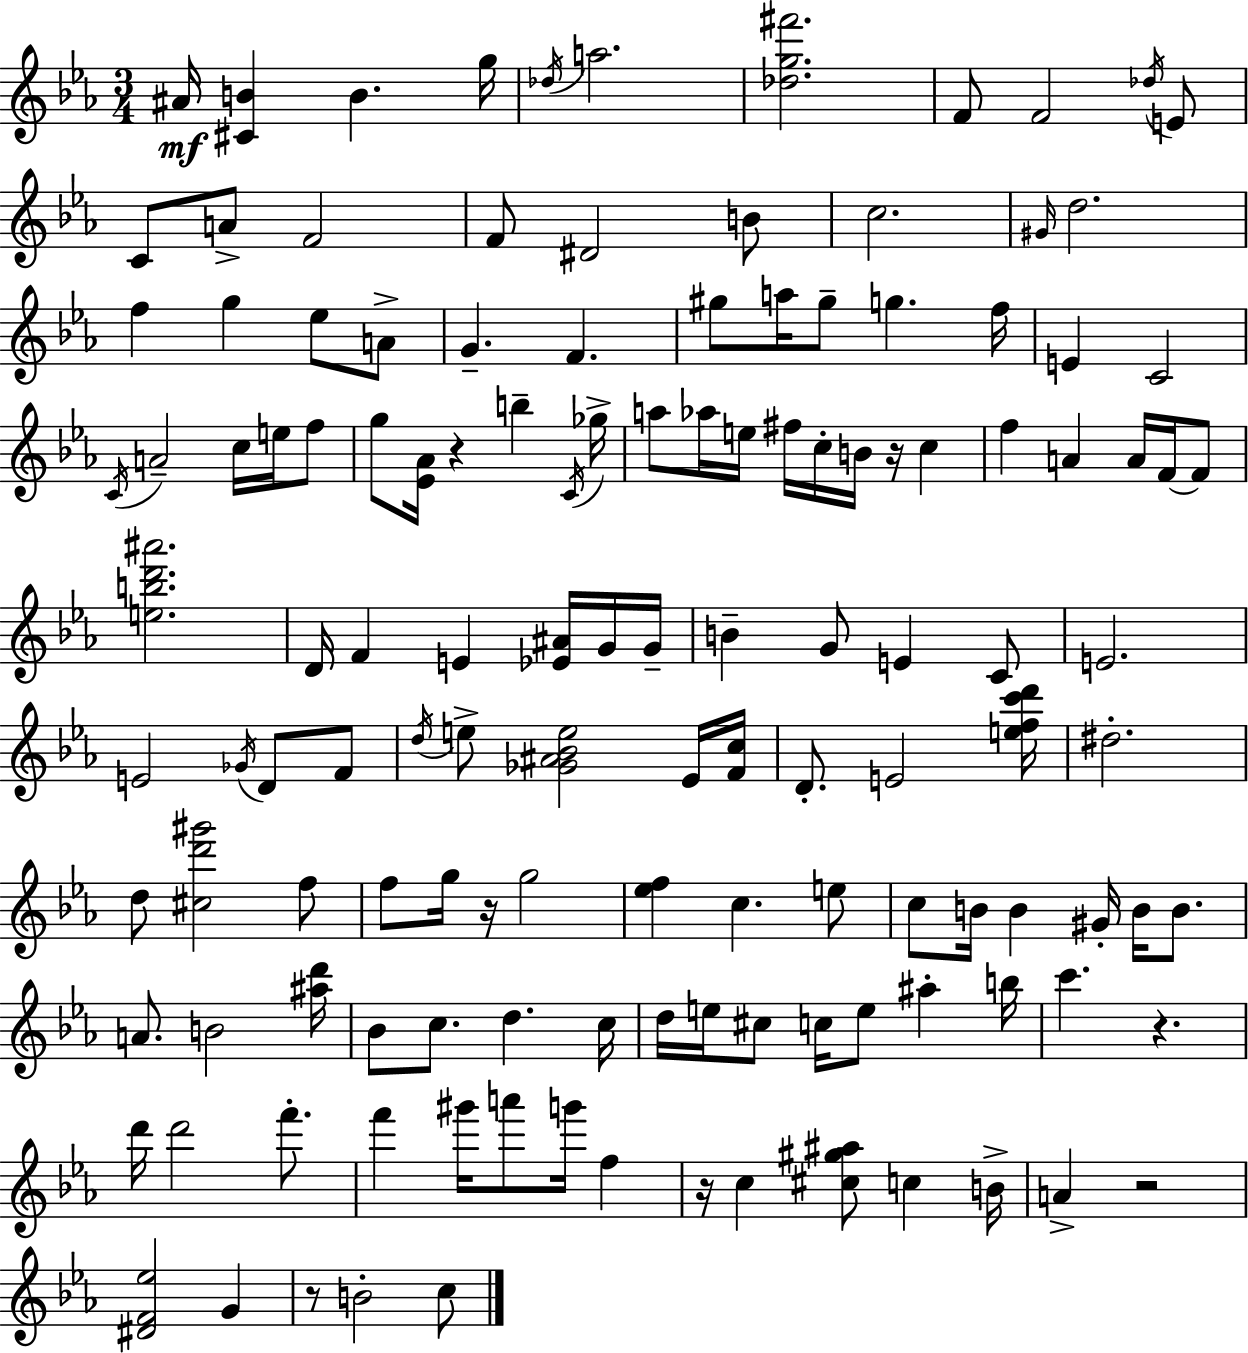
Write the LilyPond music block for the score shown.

{
  \clef treble
  \numericTimeSignature
  \time 3/4
  \key ees \major
  ais'16\mf <cis' b'>4 b'4. g''16 | \acciaccatura { des''16 } a''2. | <des'' g'' fis'''>2. | f'8 f'2 \acciaccatura { des''16 } e'8 | \break c'8 a'8-> f'2 | f'8 dis'2 b'8 | c''2. | \grace { gis'16 } d''2. | \break f''4 g''4 ees''8 a'8-> | g'4.-- f'4. | gis''8 a''16 gis''8-- g''4. f''16 | e'4 c'2 | \break \acciaccatura { c'16 } a'2-- c''16 e''16 f''8 | g''8 <ees' aes'>16 r4 b''4-- \acciaccatura { c'16 } ges''16-> | a''8 aes''16 e''16 fis''16 c''16-. b'16 r16 c''4 | f''4 a'4 a'16 f'16~ f'8 | \break <e'' b'' d''' ais'''>2. | d'16 f'4 e'4 <ees' ais'>16 g'16 g'16-- | b'4-- g'8 e'4 c'8 | e'2. | \break e'2 \acciaccatura { ges'16 } d'8 f'8 | \acciaccatura { d''16 } e''8-> <ges' ais' bes' e''>2 ees'16 <f' c''>16 | d'8.-. e'2 <e'' f'' c''' d'''>16 | dis''2.-. | \break d''8 <cis'' d''' gis'''>2 f''8 | f''8 g''16 r16 g''2 | <ees'' f''>4 c''4. e''8 | c''8 b'16 b'4 gis'16-. b'16 b'8. | \break a'8. b'2 <ais'' d'''>16 | bes'8 c''8. d''4. c''16 | d''16 e''16 cis''8 c''16 e''8 ais''4-. b''16 | c'''4. r4. | \break d'''16 d'''2 f'''8.-. | f'''4 gis'''16 a'''8 g'''16 f''4 | r16 c''4 <cis'' gis'' ais''>8 c''4 b'16-> | a'4-> r2 | \break <dis' f' ees''>2 g'4 | r8 b'2-. c''8 | \bar "|."
}